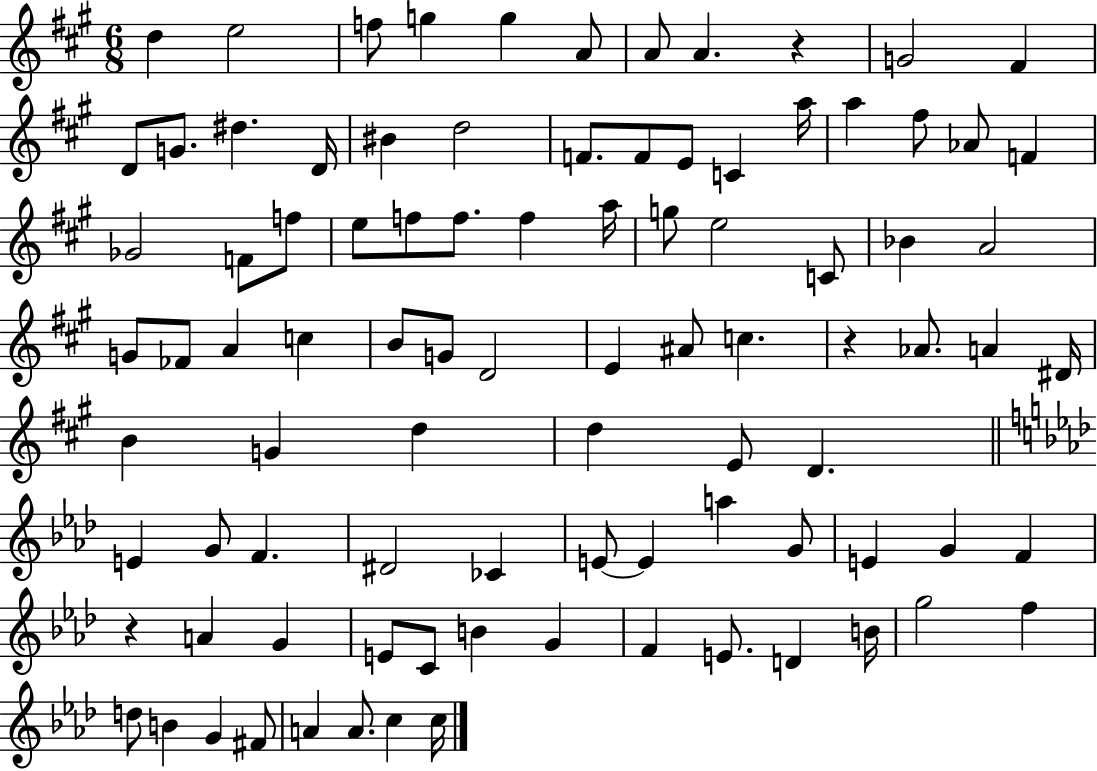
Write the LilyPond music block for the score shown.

{
  \clef treble
  \numericTimeSignature
  \time 6/8
  \key a \major
  d''4 e''2 | f''8 g''4 g''4 a'8 | a'8 a'4. r4 | g'2 fis'4 | \break d'8 g'8. dis''4. d'16 | bis'4 d''2 | f'8. f'8 e'8 c'4 a''16 | a''4 fis''8 aes'8 f'4 | \break ges'2 f'8 f''8 | e''8 f''8 f''8. f''4 a''16 | g''8 e''2 c'8 | bes'4 a'2 | \break g'8 fes'8 a'4 c''4 | b'8 g'8 d'2 | e'4 ais'8 c''4. | r4 aes'8. a'4 dis'16 | \break b'4 g'4 d''4 | d''4 e'8 d'4. | \bar "||" \break \key aes \major e'4 g'8 f'4. | dis'2 ces'4 | e'8~ e'4 a''4 g'8 | e'4 g'4 f'4 | \break r4 a'4 g'4 | e'8 c'8 b'4 g'4 | f'4 e'8. d'4 b'16 | g''2 f''4 | \break d''8 b'4 g'4 fis'8 | a'4 a'8. c''4 c''16 | \bar "|."
}